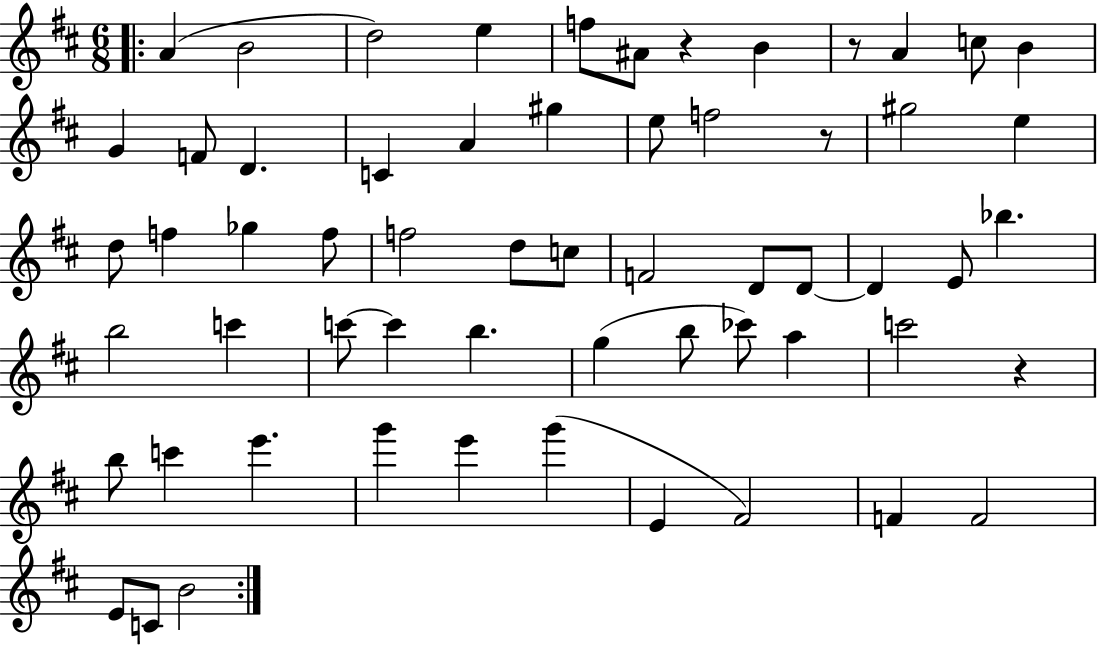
{
  \clef treble
  \numericTimeSignature
  \time 6/8
  \key d \major
  \repeat volta 2 { \bar ".|:" a'4( b'2 | d''2) e''4 | f''8 ais'8 r4 b'4 | r8 a'4 c''8 b'4 | \break g'4 f'8 d'4. | c'4 a'4 gis''4 | e''8 f''2 r8 | gis''2 e''4 | \break d''8 f''4 ges''4 f''8 | f''2 d''8 c''8 | f'2 d'8 d'8~ | d'4 e'8 bes''4. | \break b''2 c'''4 | c'''8~ c'''4 b''4. | g''4( b''8 ces'''8) a''4 | c'''2 r4 | \break b''8 c'''4 e'''4. | g'''4 e'''4 g'''4( | e'4 fis'2) | f'4 f'2 | \break e'8 c'8 b'2 | }
}